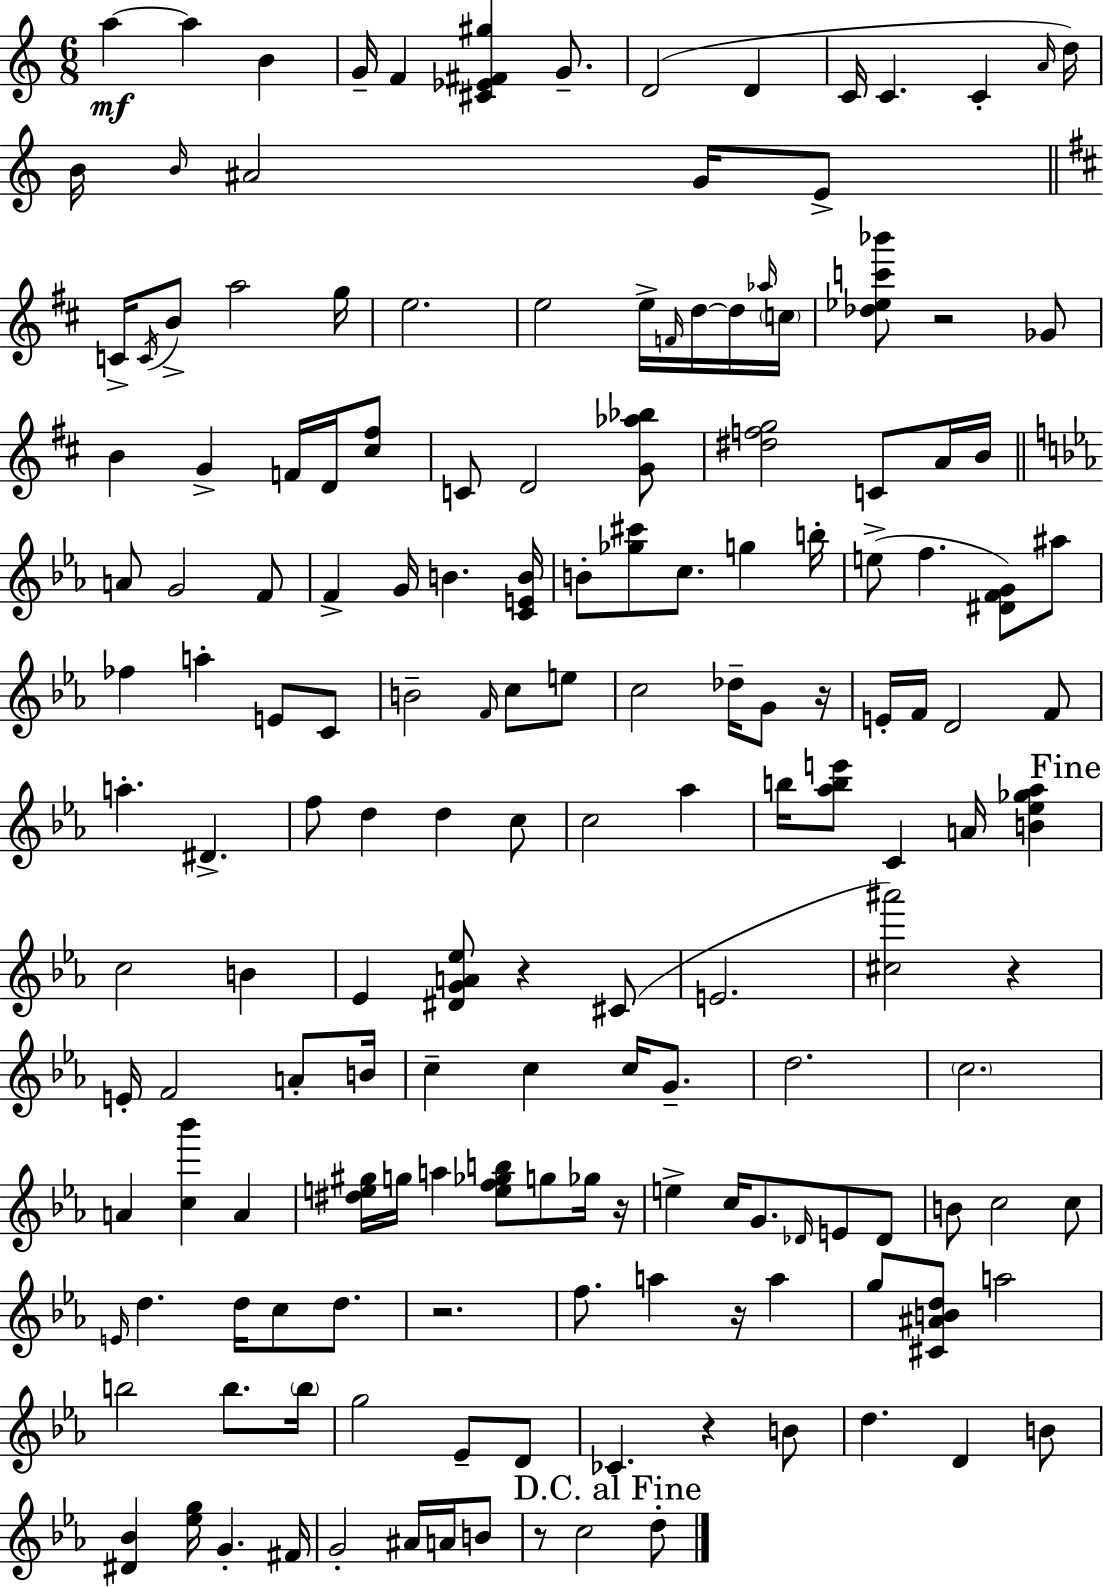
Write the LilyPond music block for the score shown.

{
  \clef treble
  \numericTimeSignature
  \time 6/8
  \key c \major
  a''4~\mf a''4 b'4 | g'16-- f'4 <cis' ees' fis' gis''>4 g'8.-- | d'2( d'4 | c'16 c'4. c'4-. \grace { a'16 }) d''16 | \break b'16 \grace { b'16 } ais'2 g'16 e'8-> | \bar "||" \break \key d \major c'16-> \acciaccatura { c'16 } b'8-> a''2 g''16 | e''2. | e''2 e''16-> \grace { f'16 } d''16~ d''16 \grace { aes''16 } \parenthesize c''16 | <des'' ees'' c''' bes'''>8 r2 ges'8 | \break b'4 g'4-> f'16 d'16 <cis'' fis''>8 | c'8 d'2 <g' aes'' bes''>8 | <dis'' f'' g''>2 c'8 a'16 b'16 | \bar "||" \break \key c \minor a'8 g'2 f'8 | f'4-> g'16 b'4. <c' e' b'>16 | b'8-. <ges'' cis'''>8 c''8. g''4 b''16-. | e''8->( f''4. <dis' f' g'>8) ais''8 | \break fes''4 a''4-. e'8 c'8 | b'2-- \grace { f'16 } c''8 e''8 | c''2 des''16-- g'8 r16 | e'16-. f'16 d'2 f'8 | \break a''4.-. dis'4.-> | f''8 d''4 d''4 c''8 | c''2 aes''4 | b''16 <aes'' b'' e'''>8 c'4 a'16 <b' ees'' ges'' aes''>4 | \break \once \override Score.RehearsalMark.break-visibility = #begin-of-line-invisible \once \override Score.RehearsalMark.self-alignment-X = #RIGHT \mark "Fine" c''2 b'4 | ees'4 <dis' g' a' ees''>8 r4 cis'8( | e'2. | <cis'' ais'''>2) r4 | \break e'16-. f'2 a'8-. b'16 | c''4-- c''4 c''16 g'8.-- | d''2. | \parenthesize c''2. | \break a'4 <c'' bes'''>4 a'4 | <dis'' e'' gis''>16 g''16 a''4 <e'' f'' ges'' b''>8 g''8 ges''16 r16 | e''4-> c''16 g'8. \grace { des'16 } e'8 des'8 | b'8 c''2 c''8 | \break \grace { e'16 } d''4. d''16 c''8 d''8. | r2. | f''8. a''4 r16 a''4 | g''8 <cis' ais' b' d''>8 a''2 | \break b''2 b''8. \parenthesize b''16 | g''2 ees'8-- d'8 | ces'4. r4 b'8 | d''4. d'4 b'8 | \break <dis' bes'>4 <ees'' g''>16 g'4.-. fis'16 | g'2-. ais'16 a'16 b'8 | r8 c''2 d''8-. | \once \override Score.RehearsalMark.break-visibility = #begin-of-line-invisible \once \override Score.RehearsalMark.self-alignment-X = #RIGHT \mark "D.C. al Fine" \bar "|."
}